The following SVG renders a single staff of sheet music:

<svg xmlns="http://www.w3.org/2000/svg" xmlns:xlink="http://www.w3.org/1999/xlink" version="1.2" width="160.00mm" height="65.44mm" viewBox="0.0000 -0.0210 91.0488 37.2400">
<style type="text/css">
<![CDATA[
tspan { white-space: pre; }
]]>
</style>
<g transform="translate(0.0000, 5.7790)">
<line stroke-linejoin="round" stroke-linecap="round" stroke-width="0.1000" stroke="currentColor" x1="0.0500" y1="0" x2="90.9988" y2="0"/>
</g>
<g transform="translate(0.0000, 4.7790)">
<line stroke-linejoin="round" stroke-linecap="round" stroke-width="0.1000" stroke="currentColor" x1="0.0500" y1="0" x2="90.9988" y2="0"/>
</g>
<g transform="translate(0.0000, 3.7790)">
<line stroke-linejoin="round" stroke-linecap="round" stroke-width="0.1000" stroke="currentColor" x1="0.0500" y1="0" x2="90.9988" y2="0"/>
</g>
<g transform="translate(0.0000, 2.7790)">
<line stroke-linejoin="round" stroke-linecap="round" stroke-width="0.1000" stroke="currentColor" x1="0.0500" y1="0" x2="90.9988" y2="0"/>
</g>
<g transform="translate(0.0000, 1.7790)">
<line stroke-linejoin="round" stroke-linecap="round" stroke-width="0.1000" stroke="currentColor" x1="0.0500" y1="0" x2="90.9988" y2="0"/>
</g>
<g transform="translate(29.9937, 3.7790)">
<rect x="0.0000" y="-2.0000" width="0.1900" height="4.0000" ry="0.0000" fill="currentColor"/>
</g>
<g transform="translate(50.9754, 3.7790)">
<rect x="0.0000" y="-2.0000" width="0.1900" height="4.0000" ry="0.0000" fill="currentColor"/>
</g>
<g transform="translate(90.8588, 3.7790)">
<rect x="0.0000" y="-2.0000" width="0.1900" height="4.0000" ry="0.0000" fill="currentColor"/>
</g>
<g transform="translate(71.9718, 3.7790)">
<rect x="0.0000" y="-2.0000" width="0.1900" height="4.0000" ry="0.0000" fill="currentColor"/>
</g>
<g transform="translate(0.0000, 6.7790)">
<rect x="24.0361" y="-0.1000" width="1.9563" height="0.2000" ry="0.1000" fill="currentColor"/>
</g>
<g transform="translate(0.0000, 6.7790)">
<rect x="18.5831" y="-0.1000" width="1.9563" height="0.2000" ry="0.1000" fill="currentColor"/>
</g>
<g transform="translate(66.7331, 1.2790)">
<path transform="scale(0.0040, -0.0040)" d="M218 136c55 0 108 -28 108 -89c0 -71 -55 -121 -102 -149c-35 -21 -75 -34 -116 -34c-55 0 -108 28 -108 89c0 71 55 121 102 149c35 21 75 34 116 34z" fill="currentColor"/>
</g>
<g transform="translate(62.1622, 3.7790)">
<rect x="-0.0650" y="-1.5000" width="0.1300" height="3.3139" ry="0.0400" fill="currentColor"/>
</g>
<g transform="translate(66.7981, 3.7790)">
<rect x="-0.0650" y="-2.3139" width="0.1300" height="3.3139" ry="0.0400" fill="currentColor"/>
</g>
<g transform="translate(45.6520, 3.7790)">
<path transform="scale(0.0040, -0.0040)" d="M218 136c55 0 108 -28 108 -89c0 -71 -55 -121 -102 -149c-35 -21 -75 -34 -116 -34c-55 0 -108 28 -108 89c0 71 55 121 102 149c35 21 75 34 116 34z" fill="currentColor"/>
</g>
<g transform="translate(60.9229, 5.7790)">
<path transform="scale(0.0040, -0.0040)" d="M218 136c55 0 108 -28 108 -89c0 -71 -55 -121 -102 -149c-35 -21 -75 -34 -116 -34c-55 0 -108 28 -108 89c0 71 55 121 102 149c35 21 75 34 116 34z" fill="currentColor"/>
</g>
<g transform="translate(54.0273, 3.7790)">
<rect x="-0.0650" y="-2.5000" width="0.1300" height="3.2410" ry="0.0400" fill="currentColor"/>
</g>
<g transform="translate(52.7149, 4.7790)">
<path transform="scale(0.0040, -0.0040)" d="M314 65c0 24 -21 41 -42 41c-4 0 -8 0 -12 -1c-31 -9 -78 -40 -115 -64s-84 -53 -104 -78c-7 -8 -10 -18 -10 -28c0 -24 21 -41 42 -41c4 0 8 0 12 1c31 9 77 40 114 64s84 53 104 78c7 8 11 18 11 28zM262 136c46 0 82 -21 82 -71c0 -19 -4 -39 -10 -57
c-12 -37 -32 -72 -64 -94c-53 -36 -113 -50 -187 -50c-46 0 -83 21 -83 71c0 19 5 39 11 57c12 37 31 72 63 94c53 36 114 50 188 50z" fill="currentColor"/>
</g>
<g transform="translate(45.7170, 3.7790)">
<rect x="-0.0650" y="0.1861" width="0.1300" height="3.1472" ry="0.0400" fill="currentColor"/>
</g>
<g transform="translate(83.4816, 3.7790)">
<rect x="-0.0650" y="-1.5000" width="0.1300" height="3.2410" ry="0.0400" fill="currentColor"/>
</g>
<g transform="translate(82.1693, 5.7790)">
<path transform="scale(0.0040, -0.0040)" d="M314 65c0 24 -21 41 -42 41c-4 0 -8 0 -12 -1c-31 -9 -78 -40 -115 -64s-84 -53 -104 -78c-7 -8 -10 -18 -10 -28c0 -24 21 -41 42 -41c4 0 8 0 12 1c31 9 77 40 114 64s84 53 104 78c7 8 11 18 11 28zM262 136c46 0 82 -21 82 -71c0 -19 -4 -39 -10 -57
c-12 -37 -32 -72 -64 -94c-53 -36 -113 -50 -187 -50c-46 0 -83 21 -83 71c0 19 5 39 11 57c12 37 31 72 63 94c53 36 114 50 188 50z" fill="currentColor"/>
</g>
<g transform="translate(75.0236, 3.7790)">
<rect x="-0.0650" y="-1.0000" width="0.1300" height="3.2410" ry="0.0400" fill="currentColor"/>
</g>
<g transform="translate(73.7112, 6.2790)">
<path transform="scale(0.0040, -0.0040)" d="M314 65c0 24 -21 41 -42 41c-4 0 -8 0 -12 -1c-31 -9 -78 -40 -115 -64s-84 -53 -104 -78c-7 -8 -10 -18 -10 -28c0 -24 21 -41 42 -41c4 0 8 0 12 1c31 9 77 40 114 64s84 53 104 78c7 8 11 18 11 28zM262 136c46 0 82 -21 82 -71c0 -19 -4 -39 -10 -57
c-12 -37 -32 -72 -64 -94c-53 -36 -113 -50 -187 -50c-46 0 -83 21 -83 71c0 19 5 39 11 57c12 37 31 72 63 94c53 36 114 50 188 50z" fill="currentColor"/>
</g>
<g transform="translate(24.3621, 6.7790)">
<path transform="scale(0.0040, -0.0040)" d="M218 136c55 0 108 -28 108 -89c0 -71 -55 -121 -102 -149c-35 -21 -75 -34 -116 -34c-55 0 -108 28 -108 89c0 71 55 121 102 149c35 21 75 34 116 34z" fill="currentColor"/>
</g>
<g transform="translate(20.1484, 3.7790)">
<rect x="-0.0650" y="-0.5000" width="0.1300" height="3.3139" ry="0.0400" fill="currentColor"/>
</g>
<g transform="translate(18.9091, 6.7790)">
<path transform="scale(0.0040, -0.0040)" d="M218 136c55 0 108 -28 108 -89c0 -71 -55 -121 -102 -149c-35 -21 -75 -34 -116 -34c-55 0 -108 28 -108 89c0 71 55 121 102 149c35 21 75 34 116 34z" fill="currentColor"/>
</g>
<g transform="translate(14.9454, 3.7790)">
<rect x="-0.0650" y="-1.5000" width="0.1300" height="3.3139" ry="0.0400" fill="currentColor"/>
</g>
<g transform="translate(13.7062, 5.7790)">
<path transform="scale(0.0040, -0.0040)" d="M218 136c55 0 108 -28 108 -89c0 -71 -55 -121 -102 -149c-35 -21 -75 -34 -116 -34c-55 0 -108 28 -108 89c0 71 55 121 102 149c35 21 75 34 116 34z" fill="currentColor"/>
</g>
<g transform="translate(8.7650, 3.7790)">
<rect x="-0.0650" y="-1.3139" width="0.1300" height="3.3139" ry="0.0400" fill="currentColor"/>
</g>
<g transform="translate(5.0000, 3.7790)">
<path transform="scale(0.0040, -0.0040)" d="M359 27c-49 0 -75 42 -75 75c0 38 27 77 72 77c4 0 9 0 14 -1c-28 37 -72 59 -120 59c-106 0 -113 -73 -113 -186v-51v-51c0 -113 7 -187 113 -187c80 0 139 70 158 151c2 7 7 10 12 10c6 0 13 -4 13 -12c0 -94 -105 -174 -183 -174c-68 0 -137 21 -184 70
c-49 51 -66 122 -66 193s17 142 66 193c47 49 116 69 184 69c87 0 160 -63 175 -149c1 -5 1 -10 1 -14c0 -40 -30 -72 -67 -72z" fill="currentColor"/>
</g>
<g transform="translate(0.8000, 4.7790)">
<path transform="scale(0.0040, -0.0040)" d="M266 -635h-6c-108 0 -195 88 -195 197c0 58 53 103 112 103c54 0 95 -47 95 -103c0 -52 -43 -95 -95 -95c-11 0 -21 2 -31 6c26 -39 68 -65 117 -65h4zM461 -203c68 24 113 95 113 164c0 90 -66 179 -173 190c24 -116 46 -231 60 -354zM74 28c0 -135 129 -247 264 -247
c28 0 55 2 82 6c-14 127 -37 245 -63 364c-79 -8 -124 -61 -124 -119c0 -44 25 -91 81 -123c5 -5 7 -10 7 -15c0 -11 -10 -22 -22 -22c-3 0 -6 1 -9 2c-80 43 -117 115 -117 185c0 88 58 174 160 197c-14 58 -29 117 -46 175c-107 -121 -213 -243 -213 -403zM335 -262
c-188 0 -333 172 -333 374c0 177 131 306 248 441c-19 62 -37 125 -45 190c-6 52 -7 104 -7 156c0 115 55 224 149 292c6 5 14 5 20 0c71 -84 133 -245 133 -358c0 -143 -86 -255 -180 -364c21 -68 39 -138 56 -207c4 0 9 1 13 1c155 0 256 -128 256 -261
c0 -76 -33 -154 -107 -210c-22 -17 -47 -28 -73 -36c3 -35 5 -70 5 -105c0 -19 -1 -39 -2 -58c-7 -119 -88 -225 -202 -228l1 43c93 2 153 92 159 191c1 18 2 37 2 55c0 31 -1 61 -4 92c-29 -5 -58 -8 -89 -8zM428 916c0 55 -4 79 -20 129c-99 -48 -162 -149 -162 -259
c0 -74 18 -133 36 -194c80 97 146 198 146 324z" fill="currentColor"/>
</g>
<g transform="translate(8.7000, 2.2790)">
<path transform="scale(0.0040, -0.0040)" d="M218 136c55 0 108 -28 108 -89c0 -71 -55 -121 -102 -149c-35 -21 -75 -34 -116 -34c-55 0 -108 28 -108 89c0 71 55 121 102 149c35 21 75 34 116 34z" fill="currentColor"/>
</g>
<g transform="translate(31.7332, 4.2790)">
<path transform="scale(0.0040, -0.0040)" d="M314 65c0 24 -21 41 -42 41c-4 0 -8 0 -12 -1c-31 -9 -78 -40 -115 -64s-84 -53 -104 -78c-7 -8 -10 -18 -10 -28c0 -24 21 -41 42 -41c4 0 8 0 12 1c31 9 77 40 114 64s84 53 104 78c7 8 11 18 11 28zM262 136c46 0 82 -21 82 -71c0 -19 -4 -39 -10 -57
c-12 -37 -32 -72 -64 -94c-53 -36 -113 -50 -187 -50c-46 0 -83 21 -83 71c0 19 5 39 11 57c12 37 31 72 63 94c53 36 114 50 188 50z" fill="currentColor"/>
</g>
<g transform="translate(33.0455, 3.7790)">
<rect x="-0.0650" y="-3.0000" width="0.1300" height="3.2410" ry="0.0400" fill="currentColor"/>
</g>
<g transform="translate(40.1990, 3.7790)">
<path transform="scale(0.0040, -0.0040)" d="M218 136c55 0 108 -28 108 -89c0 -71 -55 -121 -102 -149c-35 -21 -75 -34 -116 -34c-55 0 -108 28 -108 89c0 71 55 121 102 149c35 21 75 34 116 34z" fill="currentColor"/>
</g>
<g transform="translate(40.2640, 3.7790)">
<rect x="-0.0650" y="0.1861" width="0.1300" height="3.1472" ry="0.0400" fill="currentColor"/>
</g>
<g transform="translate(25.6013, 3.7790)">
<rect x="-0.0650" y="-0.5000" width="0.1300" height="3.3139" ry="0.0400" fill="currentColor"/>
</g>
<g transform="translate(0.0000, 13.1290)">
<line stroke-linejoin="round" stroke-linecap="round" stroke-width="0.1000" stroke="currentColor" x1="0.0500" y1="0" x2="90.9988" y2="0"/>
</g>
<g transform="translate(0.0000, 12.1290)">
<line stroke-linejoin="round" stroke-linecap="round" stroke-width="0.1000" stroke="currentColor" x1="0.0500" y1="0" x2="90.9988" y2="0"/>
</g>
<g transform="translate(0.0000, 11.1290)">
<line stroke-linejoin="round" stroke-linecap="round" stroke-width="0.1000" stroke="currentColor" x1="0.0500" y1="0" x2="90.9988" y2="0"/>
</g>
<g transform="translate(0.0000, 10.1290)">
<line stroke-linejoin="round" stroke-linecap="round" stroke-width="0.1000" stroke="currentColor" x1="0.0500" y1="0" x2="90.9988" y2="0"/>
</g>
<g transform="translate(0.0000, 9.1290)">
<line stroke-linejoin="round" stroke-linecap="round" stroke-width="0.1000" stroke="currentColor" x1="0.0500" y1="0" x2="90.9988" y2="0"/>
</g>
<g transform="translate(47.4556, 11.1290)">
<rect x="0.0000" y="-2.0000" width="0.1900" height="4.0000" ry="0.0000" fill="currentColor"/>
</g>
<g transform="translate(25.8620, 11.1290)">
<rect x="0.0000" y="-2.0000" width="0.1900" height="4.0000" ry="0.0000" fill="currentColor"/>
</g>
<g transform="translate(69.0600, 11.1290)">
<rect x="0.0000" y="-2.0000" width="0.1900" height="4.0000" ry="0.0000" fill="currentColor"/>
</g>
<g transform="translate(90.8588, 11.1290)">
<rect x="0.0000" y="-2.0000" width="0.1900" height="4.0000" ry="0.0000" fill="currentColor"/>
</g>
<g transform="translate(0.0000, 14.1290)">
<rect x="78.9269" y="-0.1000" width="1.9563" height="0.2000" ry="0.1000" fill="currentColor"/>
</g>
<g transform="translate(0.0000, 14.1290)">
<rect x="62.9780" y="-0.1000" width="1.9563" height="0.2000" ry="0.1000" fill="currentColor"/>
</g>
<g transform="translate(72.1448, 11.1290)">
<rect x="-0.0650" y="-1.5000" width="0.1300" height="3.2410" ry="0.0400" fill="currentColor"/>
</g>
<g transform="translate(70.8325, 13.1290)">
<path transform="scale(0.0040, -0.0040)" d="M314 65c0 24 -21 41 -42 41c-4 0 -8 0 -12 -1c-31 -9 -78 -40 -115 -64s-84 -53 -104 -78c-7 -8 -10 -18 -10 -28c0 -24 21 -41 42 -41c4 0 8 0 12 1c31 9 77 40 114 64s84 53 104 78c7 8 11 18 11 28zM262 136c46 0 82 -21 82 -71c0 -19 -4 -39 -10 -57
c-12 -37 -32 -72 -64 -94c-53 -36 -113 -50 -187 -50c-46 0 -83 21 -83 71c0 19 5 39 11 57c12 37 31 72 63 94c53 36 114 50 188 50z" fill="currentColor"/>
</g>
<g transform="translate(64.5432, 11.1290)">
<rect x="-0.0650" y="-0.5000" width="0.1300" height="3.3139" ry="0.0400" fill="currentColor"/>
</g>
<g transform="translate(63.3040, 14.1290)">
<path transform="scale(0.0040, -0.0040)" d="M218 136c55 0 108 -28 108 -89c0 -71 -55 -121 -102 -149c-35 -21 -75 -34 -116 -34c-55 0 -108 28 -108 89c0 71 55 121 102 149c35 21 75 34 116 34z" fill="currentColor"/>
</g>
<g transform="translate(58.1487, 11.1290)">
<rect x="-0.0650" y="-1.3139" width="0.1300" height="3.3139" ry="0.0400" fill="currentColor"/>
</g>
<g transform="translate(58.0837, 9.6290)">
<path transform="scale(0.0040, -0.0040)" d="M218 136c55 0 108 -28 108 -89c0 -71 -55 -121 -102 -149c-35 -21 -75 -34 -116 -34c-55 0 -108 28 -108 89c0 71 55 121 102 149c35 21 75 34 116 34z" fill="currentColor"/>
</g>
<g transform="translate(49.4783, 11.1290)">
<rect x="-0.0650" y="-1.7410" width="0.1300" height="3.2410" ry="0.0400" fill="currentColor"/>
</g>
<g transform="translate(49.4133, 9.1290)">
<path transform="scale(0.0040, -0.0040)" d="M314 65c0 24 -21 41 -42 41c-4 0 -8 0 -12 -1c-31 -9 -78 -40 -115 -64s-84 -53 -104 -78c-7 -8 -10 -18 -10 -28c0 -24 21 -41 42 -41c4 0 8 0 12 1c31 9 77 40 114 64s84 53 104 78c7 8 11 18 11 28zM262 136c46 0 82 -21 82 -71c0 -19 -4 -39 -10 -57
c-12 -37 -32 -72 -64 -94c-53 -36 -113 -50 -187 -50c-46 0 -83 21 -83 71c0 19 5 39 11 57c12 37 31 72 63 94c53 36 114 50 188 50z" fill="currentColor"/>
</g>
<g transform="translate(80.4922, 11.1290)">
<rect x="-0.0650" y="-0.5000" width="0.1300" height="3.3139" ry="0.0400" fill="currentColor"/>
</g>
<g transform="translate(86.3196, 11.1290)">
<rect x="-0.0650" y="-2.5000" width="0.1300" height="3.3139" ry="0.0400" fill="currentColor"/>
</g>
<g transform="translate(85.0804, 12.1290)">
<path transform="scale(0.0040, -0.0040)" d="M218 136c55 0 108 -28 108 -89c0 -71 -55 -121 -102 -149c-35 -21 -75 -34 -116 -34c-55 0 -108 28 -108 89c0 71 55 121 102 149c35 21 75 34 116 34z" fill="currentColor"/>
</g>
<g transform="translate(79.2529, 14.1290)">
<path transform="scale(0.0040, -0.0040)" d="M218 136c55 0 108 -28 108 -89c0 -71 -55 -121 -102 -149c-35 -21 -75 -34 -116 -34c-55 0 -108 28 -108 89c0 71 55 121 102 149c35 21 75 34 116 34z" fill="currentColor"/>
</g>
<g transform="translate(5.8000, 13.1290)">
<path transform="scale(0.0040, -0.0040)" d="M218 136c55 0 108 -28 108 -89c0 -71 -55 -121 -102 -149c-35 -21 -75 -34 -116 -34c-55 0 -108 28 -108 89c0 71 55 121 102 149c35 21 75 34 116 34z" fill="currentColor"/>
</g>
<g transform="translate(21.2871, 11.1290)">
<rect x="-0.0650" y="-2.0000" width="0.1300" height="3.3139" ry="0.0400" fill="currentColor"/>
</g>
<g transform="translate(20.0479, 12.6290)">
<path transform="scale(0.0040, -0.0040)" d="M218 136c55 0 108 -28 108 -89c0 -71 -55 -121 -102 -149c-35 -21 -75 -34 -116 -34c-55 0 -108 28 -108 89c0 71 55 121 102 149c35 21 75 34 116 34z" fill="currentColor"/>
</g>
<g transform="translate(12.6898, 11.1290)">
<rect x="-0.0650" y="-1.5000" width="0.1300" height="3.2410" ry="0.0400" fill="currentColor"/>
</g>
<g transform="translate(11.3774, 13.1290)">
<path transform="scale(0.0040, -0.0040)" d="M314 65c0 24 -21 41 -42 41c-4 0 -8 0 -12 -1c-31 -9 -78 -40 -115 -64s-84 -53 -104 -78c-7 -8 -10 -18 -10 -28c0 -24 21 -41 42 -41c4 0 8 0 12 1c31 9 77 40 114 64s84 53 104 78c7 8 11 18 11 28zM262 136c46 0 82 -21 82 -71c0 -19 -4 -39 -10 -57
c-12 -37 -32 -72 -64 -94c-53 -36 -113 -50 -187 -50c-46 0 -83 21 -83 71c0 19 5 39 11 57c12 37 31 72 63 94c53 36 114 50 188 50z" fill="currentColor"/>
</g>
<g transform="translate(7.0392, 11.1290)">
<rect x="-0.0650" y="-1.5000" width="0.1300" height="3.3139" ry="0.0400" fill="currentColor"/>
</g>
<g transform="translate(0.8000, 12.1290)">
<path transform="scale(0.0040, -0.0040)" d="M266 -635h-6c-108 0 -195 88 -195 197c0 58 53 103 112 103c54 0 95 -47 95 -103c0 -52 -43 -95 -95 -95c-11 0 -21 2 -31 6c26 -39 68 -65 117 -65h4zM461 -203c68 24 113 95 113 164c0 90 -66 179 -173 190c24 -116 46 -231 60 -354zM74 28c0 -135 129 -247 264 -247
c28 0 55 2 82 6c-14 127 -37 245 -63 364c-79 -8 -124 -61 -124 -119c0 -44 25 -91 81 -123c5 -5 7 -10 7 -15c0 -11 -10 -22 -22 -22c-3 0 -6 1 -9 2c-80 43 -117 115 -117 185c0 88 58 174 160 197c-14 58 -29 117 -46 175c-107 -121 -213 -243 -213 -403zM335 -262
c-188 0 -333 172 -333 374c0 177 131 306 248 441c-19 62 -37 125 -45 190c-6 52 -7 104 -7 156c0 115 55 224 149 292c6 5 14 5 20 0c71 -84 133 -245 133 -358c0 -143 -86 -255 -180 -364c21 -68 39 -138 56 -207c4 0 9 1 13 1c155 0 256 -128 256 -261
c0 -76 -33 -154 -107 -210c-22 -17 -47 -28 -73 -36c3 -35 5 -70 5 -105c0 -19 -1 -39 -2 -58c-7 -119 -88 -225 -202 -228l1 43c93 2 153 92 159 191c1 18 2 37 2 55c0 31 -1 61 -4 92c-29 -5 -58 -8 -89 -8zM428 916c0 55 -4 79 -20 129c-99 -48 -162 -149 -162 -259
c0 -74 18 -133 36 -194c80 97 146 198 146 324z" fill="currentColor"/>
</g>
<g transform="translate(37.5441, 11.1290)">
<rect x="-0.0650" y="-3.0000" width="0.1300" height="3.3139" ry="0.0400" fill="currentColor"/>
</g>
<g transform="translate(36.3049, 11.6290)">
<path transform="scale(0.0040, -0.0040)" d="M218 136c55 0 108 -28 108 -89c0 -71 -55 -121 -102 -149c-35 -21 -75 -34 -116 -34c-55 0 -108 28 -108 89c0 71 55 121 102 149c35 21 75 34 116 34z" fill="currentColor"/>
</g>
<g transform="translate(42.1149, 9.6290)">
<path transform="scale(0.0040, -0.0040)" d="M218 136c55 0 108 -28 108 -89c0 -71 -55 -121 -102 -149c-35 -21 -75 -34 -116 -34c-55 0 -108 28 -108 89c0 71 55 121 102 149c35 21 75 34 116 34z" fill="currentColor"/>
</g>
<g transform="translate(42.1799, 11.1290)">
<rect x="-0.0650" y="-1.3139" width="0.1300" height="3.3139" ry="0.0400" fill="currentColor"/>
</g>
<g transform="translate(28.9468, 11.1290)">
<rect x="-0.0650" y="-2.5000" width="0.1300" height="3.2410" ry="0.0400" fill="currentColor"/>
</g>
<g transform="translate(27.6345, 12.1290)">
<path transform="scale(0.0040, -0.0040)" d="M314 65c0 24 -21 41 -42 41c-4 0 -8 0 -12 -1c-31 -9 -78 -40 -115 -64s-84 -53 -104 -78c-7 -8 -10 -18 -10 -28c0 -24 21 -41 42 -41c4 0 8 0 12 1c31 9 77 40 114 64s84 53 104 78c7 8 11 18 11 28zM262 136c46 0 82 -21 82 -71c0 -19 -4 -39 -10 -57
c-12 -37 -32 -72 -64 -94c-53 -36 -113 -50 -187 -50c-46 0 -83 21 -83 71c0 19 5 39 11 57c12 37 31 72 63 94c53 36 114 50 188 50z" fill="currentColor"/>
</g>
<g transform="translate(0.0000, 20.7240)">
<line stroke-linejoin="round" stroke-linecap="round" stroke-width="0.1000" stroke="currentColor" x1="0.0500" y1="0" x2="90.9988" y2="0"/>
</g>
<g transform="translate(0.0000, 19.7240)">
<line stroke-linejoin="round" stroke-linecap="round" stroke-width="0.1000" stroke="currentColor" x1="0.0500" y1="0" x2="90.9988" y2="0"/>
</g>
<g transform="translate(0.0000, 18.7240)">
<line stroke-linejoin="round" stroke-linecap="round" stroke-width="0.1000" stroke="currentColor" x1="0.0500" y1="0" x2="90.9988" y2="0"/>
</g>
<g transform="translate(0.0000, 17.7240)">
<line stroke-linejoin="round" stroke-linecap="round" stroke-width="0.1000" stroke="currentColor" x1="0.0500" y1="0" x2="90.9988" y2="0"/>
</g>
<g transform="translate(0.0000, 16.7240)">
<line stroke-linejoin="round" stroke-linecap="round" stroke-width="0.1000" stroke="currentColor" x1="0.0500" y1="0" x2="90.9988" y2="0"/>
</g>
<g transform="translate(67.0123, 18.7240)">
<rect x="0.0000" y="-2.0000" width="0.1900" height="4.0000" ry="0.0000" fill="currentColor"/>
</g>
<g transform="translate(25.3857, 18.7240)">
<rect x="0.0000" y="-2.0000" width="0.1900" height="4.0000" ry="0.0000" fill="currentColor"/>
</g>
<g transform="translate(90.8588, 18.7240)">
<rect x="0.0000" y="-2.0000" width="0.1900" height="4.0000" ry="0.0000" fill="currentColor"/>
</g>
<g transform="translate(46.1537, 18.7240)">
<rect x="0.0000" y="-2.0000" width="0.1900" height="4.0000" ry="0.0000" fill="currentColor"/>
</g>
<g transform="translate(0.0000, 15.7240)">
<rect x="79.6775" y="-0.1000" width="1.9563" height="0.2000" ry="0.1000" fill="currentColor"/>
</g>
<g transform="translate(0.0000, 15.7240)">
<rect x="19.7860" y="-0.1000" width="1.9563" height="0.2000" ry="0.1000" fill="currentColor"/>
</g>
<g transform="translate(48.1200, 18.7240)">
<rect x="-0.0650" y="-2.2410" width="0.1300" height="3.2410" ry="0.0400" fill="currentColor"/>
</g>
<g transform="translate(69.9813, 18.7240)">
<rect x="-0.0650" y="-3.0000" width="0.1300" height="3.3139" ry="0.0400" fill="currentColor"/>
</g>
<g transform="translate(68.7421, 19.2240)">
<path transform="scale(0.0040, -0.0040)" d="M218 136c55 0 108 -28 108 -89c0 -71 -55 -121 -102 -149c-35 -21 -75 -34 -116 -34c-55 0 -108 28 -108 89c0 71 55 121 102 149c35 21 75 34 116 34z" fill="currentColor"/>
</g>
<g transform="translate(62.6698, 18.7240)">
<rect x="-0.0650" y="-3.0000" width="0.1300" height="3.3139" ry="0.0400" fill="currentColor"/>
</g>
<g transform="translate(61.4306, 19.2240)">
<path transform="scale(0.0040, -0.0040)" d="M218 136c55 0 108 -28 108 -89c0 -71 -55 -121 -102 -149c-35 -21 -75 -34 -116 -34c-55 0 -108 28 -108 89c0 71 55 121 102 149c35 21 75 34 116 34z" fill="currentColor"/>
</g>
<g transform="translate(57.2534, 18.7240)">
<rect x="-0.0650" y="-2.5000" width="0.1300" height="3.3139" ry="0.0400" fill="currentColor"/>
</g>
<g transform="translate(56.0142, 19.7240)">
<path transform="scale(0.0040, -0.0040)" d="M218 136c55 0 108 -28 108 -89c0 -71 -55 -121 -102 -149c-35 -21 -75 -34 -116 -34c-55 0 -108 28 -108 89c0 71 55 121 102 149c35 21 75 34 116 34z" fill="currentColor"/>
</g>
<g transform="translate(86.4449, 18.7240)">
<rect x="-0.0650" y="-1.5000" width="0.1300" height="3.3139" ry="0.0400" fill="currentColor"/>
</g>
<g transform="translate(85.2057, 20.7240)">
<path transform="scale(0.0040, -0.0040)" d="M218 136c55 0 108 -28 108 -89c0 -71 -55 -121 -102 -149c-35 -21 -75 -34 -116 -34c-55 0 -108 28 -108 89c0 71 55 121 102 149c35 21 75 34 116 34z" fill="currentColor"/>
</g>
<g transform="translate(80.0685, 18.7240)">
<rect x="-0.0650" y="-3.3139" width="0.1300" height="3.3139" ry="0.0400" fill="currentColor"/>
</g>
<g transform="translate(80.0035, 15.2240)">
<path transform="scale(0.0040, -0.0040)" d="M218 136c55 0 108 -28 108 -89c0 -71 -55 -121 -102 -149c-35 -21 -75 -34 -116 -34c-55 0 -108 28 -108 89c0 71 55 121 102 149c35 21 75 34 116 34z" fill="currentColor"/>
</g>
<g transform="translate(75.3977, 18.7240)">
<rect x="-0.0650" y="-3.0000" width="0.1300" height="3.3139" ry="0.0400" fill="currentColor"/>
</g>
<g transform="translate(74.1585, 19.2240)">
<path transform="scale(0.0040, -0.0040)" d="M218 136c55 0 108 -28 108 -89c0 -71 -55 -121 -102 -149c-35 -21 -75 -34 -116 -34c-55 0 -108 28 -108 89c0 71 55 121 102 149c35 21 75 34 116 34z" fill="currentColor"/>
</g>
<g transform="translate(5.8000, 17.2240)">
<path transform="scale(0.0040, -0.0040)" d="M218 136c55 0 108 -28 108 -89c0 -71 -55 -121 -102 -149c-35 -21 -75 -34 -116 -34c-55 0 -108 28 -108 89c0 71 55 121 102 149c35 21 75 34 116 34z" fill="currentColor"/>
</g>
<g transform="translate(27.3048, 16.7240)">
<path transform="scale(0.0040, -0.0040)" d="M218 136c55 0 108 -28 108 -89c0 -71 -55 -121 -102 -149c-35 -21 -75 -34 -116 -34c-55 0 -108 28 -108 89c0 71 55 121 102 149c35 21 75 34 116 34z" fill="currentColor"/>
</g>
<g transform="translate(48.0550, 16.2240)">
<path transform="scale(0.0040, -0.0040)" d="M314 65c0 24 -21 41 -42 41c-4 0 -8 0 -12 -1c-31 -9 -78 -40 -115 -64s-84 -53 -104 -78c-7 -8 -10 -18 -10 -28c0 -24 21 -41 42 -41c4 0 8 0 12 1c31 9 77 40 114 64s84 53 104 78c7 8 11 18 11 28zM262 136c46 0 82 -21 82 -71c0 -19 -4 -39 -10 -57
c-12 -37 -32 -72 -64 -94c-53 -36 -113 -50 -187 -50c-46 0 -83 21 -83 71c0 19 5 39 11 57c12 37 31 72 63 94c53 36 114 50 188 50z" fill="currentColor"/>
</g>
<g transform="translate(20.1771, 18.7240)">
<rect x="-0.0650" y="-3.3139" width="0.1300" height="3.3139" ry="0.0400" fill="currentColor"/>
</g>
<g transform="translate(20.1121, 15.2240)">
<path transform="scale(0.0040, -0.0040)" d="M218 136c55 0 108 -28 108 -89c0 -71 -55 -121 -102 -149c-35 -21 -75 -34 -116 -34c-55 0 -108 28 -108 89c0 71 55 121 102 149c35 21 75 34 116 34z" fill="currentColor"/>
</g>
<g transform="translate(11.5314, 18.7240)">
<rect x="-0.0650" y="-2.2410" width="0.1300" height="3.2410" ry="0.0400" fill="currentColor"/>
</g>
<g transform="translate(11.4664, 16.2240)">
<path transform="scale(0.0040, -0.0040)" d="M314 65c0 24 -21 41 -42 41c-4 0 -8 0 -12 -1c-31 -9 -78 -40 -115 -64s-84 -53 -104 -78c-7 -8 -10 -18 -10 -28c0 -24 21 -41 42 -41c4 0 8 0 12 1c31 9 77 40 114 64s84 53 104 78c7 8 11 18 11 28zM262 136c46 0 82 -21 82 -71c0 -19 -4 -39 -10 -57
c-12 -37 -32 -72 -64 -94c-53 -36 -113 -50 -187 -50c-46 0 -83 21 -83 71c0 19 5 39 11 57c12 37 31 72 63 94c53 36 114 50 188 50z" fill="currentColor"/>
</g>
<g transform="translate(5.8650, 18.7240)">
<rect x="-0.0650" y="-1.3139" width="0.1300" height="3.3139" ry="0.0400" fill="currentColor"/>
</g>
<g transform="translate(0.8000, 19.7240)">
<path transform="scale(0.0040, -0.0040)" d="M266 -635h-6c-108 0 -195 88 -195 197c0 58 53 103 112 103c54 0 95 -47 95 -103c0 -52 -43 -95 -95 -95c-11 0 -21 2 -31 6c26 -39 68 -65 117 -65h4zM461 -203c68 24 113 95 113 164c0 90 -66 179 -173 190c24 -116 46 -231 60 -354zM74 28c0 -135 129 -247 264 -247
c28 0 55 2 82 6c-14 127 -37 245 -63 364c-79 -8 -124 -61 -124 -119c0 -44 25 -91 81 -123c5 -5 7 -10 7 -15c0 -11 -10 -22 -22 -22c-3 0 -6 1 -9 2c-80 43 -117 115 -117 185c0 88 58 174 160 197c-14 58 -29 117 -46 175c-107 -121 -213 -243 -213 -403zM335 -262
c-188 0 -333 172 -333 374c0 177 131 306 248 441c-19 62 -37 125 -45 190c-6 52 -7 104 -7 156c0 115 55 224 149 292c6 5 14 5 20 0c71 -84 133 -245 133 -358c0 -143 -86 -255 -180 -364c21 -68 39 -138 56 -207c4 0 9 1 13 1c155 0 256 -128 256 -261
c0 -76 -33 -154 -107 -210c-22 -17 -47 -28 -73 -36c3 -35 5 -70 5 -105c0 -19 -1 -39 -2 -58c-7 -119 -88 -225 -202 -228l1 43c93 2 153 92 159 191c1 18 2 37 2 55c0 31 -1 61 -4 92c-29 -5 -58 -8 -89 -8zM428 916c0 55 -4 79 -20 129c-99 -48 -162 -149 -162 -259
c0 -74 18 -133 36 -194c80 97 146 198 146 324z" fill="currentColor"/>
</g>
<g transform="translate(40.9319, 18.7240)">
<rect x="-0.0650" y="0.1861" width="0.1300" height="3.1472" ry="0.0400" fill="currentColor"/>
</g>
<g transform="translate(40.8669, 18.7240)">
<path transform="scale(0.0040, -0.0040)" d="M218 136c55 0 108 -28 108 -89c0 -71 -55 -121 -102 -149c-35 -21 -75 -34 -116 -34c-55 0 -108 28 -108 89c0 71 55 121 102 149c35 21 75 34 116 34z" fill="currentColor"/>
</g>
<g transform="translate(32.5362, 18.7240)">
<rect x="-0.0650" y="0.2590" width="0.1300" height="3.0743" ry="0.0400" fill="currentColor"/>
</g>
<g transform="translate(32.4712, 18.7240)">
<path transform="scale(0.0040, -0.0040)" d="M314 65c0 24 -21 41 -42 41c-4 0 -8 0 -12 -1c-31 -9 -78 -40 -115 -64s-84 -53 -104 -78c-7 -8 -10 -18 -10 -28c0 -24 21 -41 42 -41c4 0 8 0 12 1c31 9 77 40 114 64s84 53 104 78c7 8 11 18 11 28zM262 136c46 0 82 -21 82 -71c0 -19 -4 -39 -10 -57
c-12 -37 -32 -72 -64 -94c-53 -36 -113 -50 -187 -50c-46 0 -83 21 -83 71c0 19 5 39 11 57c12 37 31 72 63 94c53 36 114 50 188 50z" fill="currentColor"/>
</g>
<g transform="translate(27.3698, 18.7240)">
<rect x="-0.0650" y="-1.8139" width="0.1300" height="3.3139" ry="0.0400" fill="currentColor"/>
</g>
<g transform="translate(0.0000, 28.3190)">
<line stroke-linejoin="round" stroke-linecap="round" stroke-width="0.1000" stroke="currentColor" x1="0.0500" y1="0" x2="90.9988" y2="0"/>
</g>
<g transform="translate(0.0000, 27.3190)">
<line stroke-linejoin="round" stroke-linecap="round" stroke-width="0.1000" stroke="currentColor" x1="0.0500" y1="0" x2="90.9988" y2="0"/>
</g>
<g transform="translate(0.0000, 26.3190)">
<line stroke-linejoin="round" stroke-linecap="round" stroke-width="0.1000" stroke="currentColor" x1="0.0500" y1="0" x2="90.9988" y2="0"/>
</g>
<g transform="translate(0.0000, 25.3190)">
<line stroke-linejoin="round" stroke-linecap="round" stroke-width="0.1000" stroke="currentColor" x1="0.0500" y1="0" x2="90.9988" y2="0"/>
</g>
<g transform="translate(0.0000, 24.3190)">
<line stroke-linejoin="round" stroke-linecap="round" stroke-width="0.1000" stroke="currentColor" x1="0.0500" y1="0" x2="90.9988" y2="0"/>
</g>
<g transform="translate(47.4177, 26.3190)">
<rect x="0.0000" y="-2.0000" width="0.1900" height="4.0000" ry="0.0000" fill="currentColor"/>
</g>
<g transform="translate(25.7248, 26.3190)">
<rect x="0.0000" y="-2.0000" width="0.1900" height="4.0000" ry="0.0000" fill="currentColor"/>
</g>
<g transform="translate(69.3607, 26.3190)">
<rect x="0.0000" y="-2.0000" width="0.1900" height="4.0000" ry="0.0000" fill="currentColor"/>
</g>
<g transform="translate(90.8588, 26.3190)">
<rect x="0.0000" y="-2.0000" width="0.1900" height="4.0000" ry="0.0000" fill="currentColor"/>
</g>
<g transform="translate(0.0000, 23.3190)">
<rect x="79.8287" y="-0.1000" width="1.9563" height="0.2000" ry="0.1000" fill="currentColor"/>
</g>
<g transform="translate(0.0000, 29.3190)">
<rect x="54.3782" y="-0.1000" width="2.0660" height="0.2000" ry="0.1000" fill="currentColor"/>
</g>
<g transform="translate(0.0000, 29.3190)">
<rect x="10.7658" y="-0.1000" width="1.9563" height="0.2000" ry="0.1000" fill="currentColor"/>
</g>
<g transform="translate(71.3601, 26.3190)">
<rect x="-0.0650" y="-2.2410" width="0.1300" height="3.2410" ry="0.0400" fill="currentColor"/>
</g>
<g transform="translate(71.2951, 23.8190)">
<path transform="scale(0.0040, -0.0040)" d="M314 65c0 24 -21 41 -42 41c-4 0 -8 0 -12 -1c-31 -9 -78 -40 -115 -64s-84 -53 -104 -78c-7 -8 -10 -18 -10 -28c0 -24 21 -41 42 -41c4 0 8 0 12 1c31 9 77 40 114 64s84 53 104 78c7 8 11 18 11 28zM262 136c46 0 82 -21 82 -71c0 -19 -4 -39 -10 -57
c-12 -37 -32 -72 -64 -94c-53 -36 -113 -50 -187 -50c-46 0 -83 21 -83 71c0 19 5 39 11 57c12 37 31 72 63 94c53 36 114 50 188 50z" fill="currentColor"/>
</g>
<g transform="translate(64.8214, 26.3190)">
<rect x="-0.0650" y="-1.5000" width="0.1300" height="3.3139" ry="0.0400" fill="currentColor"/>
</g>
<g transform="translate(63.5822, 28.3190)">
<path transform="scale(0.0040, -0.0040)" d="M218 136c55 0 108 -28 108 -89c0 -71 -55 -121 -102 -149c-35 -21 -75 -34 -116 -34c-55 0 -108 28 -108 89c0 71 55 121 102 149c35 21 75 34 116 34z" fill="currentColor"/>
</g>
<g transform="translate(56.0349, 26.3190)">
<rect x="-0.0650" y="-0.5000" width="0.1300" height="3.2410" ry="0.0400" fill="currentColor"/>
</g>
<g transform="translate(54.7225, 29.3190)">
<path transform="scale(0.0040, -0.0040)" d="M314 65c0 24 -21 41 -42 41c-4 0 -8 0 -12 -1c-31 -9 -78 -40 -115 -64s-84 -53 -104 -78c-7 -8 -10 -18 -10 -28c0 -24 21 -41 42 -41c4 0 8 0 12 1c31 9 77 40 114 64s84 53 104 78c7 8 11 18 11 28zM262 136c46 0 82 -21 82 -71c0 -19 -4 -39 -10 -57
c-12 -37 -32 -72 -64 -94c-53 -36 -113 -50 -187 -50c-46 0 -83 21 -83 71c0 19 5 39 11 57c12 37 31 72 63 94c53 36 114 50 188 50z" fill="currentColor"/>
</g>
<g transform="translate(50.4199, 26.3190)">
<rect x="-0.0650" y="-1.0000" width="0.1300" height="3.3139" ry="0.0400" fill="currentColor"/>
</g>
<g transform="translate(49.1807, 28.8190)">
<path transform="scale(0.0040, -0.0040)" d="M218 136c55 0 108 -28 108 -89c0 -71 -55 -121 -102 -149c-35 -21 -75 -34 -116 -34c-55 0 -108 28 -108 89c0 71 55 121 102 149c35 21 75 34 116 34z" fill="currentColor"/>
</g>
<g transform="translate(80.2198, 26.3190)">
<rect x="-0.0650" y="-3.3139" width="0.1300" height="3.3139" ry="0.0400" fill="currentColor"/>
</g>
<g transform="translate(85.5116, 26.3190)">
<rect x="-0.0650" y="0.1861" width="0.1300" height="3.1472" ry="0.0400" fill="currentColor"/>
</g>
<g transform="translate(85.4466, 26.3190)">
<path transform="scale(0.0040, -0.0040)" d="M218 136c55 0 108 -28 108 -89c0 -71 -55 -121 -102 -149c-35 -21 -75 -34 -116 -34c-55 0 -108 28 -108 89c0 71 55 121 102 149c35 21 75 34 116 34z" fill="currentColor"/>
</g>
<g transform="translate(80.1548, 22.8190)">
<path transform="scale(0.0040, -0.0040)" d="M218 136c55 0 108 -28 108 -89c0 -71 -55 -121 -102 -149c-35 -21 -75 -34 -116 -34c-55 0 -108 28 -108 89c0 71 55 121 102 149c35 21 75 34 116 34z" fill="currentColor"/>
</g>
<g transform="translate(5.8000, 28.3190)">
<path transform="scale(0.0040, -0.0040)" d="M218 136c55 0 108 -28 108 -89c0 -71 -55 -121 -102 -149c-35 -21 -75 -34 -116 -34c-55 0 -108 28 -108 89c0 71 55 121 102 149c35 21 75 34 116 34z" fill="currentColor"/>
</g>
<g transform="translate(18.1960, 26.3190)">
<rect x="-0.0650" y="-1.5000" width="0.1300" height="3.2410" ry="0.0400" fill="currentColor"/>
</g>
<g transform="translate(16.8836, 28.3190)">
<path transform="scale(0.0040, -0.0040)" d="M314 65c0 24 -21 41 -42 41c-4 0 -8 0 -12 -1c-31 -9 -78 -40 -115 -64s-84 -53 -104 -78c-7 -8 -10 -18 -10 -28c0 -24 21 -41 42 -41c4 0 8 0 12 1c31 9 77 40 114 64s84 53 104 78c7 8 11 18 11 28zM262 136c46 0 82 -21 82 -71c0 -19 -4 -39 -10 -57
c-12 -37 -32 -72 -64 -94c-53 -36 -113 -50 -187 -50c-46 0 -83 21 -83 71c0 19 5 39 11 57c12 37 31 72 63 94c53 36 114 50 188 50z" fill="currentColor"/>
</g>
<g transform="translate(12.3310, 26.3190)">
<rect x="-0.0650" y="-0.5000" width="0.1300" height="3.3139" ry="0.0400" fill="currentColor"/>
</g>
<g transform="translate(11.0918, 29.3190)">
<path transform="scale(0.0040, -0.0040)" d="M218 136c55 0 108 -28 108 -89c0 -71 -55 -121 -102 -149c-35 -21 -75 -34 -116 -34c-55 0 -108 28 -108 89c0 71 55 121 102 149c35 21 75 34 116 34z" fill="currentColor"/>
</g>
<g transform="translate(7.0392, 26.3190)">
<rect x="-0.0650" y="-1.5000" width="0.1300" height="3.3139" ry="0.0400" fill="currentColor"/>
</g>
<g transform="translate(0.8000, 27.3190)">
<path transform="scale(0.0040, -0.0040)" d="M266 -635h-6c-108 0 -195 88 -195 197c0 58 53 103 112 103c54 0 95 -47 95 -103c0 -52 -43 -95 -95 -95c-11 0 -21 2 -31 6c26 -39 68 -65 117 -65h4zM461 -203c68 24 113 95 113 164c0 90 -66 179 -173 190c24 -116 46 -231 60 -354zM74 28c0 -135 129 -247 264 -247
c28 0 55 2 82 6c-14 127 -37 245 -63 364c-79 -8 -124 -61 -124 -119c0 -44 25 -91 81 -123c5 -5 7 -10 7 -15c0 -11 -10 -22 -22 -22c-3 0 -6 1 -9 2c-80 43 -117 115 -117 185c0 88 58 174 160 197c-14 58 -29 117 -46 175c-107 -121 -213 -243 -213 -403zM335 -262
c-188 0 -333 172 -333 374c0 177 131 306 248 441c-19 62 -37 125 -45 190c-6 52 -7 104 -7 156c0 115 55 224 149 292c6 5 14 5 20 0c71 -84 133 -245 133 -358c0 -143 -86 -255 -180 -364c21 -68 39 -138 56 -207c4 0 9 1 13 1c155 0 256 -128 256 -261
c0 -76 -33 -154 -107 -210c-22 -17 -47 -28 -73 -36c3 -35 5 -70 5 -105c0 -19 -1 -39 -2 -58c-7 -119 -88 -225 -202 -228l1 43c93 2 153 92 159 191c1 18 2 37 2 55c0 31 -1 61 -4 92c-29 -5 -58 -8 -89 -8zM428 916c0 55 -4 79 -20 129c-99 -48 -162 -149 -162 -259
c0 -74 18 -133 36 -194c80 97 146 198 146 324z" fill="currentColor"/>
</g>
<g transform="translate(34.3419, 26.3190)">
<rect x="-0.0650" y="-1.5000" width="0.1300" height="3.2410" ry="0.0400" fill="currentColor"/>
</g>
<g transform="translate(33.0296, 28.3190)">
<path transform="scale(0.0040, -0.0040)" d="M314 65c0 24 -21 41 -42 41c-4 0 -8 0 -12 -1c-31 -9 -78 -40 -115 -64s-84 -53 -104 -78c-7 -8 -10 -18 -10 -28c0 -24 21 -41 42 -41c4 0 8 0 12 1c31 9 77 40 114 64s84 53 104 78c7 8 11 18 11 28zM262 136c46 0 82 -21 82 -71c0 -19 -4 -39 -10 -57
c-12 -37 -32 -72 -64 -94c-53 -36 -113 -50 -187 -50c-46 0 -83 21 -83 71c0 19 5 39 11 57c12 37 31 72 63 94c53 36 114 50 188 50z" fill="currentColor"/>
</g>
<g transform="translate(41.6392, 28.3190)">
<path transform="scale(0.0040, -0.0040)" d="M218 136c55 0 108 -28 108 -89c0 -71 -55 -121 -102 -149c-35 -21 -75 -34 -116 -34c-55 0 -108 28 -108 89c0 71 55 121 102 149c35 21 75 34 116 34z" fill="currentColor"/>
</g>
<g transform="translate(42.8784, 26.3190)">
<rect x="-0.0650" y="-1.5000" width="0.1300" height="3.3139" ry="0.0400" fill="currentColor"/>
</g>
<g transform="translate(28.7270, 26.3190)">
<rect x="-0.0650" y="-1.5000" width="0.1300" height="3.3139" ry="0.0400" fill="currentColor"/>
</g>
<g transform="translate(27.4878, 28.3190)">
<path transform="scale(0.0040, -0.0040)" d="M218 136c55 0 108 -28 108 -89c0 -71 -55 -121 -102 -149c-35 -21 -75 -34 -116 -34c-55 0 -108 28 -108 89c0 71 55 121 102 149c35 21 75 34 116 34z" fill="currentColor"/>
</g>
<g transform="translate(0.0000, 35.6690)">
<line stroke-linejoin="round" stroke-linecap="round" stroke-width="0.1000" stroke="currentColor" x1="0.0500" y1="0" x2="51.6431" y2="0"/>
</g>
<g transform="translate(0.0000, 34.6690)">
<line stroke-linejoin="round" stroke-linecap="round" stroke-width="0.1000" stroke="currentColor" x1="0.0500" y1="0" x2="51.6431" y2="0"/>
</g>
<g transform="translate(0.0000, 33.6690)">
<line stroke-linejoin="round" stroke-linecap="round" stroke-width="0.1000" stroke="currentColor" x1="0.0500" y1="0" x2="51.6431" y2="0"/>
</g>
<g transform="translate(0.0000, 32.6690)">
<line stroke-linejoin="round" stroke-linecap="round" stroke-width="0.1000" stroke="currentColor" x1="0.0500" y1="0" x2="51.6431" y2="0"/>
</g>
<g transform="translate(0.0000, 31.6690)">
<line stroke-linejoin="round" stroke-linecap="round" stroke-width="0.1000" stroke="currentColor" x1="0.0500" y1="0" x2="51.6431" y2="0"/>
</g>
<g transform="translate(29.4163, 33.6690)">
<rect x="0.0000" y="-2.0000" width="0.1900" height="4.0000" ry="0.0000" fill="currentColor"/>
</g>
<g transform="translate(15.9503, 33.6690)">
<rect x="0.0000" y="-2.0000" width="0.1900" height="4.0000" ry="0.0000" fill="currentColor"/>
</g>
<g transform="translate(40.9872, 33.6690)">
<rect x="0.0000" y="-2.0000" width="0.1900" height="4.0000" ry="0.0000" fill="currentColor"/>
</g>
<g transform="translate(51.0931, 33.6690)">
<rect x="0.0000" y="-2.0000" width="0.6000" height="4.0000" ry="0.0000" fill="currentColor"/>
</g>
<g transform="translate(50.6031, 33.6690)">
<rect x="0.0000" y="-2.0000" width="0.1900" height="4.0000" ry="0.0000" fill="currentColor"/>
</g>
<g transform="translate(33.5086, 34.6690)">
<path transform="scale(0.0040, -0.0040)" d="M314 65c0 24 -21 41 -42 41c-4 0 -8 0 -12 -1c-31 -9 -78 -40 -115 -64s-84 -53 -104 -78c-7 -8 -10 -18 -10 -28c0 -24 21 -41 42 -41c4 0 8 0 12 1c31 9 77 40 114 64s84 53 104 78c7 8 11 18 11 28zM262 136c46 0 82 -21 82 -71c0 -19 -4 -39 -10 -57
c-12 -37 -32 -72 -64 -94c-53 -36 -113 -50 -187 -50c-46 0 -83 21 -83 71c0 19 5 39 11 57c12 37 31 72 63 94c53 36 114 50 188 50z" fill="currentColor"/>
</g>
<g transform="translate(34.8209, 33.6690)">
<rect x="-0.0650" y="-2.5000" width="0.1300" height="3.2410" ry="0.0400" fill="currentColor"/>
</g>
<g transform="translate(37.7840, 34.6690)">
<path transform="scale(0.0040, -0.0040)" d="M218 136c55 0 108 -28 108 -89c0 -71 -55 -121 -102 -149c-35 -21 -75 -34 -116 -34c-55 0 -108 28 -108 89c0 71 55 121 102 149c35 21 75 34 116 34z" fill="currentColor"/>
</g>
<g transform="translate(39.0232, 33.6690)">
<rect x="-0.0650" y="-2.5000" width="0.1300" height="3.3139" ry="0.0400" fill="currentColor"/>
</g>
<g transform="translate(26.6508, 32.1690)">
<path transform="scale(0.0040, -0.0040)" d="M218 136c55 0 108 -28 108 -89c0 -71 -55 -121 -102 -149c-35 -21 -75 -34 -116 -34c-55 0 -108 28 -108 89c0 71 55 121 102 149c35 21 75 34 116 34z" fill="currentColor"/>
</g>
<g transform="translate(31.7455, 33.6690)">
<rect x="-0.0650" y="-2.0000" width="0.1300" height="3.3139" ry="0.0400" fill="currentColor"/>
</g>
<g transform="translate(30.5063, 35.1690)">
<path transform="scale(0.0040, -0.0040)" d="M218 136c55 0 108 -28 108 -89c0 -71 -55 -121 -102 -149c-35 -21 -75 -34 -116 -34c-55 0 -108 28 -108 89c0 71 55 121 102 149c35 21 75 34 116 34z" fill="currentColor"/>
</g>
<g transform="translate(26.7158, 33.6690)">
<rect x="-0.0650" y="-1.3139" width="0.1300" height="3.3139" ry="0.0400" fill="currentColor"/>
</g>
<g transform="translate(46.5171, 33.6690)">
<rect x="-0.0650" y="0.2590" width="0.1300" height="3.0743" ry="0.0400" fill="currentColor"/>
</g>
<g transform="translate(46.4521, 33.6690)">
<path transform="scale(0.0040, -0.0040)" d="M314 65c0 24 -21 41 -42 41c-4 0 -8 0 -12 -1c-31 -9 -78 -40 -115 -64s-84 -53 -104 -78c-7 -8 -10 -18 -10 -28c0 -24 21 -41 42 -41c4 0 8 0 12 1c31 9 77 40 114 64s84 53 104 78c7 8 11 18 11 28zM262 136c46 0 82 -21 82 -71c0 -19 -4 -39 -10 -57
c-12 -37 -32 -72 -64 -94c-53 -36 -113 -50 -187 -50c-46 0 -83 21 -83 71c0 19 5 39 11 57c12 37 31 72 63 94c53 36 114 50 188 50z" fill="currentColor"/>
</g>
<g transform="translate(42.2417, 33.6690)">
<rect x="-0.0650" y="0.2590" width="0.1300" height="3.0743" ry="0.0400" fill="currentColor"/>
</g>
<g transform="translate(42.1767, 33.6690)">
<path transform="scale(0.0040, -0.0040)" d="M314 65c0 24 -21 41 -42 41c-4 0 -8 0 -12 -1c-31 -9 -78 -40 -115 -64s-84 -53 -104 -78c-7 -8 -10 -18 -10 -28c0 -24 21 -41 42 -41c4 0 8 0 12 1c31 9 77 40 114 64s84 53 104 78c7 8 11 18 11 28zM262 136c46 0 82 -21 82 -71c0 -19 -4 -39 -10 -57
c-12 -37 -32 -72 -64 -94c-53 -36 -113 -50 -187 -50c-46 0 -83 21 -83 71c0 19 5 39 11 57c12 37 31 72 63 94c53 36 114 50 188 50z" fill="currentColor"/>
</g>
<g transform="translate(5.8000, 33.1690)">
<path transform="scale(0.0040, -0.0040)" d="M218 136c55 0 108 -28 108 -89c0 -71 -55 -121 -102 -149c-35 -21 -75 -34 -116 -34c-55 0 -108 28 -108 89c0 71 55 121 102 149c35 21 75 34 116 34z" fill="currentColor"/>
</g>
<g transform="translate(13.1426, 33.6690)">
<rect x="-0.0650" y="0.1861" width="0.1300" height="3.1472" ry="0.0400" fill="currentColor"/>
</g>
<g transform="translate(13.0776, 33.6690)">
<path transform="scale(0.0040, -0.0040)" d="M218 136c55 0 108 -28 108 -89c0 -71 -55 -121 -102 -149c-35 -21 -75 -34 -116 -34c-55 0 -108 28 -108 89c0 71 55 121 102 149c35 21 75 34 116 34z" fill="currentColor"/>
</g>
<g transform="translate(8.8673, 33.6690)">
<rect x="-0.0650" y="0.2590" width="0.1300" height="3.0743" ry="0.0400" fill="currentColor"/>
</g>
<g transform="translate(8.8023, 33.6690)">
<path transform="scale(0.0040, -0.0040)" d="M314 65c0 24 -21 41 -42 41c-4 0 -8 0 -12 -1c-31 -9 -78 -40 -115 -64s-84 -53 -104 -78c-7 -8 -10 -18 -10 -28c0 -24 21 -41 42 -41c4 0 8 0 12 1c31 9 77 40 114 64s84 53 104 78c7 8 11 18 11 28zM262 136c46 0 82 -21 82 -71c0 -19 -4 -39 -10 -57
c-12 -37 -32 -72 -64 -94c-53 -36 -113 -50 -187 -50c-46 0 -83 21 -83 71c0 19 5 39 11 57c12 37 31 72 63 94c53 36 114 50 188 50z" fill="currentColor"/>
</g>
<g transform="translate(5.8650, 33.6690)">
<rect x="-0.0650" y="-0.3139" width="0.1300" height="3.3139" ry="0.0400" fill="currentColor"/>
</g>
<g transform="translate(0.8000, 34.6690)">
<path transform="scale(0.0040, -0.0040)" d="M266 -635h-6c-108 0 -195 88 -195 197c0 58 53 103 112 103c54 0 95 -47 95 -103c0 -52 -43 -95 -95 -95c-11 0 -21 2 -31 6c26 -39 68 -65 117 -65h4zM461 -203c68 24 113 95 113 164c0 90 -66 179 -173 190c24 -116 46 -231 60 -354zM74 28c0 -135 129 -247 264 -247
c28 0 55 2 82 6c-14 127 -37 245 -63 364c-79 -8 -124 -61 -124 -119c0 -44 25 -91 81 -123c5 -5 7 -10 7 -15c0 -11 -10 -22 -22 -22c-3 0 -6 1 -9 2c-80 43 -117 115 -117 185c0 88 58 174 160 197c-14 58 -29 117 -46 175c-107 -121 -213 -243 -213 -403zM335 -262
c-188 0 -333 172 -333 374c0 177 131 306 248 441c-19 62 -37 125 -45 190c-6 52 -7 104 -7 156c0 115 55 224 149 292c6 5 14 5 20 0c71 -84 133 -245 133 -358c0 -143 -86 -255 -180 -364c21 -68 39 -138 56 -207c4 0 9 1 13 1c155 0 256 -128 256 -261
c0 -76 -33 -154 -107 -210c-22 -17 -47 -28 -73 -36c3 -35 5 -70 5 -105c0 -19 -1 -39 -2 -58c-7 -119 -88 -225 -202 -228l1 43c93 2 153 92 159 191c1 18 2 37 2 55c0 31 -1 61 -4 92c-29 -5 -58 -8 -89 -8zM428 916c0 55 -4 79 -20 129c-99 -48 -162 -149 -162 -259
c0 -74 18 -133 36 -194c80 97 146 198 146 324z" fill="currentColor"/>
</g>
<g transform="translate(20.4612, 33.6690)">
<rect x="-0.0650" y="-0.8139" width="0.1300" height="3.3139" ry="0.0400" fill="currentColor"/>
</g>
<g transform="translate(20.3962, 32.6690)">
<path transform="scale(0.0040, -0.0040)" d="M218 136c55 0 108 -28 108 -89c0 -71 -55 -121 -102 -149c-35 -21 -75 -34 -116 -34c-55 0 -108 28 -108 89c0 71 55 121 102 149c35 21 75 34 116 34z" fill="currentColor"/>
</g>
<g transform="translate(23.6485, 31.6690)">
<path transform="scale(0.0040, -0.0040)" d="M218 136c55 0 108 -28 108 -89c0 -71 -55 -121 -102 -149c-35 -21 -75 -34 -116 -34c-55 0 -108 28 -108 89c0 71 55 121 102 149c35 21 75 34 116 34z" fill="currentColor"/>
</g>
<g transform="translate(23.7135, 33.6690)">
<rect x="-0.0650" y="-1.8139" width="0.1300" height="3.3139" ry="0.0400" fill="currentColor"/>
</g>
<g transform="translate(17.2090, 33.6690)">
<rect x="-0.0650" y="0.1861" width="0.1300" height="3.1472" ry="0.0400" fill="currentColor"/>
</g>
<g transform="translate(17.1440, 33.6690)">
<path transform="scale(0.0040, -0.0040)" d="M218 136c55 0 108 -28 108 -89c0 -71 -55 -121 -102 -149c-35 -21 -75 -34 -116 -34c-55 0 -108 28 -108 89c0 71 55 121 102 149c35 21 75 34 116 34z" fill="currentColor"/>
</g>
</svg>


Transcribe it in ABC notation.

X:1
T:
M:C
L:1/8
K:C
e2 E2 C2 C2 | A4 B2 B2 | G4 E2 g2 | D4 E4 |
E2 E4 F2 | G4 A2 e2 | f4 e2 C2 | E4 C2 G2 |
e2 g4 b2 | f2 B4 B2 | g4 G2 A2 | A2 A2 b2 E2 |
E2 C2 E4 | E2 E4 E2 | D2 C4 E2 | g4 b2 B2 |
c2 B4 B2 | B2 d2 f2 e2 | F2 G4 G2 | B4 B4 |]